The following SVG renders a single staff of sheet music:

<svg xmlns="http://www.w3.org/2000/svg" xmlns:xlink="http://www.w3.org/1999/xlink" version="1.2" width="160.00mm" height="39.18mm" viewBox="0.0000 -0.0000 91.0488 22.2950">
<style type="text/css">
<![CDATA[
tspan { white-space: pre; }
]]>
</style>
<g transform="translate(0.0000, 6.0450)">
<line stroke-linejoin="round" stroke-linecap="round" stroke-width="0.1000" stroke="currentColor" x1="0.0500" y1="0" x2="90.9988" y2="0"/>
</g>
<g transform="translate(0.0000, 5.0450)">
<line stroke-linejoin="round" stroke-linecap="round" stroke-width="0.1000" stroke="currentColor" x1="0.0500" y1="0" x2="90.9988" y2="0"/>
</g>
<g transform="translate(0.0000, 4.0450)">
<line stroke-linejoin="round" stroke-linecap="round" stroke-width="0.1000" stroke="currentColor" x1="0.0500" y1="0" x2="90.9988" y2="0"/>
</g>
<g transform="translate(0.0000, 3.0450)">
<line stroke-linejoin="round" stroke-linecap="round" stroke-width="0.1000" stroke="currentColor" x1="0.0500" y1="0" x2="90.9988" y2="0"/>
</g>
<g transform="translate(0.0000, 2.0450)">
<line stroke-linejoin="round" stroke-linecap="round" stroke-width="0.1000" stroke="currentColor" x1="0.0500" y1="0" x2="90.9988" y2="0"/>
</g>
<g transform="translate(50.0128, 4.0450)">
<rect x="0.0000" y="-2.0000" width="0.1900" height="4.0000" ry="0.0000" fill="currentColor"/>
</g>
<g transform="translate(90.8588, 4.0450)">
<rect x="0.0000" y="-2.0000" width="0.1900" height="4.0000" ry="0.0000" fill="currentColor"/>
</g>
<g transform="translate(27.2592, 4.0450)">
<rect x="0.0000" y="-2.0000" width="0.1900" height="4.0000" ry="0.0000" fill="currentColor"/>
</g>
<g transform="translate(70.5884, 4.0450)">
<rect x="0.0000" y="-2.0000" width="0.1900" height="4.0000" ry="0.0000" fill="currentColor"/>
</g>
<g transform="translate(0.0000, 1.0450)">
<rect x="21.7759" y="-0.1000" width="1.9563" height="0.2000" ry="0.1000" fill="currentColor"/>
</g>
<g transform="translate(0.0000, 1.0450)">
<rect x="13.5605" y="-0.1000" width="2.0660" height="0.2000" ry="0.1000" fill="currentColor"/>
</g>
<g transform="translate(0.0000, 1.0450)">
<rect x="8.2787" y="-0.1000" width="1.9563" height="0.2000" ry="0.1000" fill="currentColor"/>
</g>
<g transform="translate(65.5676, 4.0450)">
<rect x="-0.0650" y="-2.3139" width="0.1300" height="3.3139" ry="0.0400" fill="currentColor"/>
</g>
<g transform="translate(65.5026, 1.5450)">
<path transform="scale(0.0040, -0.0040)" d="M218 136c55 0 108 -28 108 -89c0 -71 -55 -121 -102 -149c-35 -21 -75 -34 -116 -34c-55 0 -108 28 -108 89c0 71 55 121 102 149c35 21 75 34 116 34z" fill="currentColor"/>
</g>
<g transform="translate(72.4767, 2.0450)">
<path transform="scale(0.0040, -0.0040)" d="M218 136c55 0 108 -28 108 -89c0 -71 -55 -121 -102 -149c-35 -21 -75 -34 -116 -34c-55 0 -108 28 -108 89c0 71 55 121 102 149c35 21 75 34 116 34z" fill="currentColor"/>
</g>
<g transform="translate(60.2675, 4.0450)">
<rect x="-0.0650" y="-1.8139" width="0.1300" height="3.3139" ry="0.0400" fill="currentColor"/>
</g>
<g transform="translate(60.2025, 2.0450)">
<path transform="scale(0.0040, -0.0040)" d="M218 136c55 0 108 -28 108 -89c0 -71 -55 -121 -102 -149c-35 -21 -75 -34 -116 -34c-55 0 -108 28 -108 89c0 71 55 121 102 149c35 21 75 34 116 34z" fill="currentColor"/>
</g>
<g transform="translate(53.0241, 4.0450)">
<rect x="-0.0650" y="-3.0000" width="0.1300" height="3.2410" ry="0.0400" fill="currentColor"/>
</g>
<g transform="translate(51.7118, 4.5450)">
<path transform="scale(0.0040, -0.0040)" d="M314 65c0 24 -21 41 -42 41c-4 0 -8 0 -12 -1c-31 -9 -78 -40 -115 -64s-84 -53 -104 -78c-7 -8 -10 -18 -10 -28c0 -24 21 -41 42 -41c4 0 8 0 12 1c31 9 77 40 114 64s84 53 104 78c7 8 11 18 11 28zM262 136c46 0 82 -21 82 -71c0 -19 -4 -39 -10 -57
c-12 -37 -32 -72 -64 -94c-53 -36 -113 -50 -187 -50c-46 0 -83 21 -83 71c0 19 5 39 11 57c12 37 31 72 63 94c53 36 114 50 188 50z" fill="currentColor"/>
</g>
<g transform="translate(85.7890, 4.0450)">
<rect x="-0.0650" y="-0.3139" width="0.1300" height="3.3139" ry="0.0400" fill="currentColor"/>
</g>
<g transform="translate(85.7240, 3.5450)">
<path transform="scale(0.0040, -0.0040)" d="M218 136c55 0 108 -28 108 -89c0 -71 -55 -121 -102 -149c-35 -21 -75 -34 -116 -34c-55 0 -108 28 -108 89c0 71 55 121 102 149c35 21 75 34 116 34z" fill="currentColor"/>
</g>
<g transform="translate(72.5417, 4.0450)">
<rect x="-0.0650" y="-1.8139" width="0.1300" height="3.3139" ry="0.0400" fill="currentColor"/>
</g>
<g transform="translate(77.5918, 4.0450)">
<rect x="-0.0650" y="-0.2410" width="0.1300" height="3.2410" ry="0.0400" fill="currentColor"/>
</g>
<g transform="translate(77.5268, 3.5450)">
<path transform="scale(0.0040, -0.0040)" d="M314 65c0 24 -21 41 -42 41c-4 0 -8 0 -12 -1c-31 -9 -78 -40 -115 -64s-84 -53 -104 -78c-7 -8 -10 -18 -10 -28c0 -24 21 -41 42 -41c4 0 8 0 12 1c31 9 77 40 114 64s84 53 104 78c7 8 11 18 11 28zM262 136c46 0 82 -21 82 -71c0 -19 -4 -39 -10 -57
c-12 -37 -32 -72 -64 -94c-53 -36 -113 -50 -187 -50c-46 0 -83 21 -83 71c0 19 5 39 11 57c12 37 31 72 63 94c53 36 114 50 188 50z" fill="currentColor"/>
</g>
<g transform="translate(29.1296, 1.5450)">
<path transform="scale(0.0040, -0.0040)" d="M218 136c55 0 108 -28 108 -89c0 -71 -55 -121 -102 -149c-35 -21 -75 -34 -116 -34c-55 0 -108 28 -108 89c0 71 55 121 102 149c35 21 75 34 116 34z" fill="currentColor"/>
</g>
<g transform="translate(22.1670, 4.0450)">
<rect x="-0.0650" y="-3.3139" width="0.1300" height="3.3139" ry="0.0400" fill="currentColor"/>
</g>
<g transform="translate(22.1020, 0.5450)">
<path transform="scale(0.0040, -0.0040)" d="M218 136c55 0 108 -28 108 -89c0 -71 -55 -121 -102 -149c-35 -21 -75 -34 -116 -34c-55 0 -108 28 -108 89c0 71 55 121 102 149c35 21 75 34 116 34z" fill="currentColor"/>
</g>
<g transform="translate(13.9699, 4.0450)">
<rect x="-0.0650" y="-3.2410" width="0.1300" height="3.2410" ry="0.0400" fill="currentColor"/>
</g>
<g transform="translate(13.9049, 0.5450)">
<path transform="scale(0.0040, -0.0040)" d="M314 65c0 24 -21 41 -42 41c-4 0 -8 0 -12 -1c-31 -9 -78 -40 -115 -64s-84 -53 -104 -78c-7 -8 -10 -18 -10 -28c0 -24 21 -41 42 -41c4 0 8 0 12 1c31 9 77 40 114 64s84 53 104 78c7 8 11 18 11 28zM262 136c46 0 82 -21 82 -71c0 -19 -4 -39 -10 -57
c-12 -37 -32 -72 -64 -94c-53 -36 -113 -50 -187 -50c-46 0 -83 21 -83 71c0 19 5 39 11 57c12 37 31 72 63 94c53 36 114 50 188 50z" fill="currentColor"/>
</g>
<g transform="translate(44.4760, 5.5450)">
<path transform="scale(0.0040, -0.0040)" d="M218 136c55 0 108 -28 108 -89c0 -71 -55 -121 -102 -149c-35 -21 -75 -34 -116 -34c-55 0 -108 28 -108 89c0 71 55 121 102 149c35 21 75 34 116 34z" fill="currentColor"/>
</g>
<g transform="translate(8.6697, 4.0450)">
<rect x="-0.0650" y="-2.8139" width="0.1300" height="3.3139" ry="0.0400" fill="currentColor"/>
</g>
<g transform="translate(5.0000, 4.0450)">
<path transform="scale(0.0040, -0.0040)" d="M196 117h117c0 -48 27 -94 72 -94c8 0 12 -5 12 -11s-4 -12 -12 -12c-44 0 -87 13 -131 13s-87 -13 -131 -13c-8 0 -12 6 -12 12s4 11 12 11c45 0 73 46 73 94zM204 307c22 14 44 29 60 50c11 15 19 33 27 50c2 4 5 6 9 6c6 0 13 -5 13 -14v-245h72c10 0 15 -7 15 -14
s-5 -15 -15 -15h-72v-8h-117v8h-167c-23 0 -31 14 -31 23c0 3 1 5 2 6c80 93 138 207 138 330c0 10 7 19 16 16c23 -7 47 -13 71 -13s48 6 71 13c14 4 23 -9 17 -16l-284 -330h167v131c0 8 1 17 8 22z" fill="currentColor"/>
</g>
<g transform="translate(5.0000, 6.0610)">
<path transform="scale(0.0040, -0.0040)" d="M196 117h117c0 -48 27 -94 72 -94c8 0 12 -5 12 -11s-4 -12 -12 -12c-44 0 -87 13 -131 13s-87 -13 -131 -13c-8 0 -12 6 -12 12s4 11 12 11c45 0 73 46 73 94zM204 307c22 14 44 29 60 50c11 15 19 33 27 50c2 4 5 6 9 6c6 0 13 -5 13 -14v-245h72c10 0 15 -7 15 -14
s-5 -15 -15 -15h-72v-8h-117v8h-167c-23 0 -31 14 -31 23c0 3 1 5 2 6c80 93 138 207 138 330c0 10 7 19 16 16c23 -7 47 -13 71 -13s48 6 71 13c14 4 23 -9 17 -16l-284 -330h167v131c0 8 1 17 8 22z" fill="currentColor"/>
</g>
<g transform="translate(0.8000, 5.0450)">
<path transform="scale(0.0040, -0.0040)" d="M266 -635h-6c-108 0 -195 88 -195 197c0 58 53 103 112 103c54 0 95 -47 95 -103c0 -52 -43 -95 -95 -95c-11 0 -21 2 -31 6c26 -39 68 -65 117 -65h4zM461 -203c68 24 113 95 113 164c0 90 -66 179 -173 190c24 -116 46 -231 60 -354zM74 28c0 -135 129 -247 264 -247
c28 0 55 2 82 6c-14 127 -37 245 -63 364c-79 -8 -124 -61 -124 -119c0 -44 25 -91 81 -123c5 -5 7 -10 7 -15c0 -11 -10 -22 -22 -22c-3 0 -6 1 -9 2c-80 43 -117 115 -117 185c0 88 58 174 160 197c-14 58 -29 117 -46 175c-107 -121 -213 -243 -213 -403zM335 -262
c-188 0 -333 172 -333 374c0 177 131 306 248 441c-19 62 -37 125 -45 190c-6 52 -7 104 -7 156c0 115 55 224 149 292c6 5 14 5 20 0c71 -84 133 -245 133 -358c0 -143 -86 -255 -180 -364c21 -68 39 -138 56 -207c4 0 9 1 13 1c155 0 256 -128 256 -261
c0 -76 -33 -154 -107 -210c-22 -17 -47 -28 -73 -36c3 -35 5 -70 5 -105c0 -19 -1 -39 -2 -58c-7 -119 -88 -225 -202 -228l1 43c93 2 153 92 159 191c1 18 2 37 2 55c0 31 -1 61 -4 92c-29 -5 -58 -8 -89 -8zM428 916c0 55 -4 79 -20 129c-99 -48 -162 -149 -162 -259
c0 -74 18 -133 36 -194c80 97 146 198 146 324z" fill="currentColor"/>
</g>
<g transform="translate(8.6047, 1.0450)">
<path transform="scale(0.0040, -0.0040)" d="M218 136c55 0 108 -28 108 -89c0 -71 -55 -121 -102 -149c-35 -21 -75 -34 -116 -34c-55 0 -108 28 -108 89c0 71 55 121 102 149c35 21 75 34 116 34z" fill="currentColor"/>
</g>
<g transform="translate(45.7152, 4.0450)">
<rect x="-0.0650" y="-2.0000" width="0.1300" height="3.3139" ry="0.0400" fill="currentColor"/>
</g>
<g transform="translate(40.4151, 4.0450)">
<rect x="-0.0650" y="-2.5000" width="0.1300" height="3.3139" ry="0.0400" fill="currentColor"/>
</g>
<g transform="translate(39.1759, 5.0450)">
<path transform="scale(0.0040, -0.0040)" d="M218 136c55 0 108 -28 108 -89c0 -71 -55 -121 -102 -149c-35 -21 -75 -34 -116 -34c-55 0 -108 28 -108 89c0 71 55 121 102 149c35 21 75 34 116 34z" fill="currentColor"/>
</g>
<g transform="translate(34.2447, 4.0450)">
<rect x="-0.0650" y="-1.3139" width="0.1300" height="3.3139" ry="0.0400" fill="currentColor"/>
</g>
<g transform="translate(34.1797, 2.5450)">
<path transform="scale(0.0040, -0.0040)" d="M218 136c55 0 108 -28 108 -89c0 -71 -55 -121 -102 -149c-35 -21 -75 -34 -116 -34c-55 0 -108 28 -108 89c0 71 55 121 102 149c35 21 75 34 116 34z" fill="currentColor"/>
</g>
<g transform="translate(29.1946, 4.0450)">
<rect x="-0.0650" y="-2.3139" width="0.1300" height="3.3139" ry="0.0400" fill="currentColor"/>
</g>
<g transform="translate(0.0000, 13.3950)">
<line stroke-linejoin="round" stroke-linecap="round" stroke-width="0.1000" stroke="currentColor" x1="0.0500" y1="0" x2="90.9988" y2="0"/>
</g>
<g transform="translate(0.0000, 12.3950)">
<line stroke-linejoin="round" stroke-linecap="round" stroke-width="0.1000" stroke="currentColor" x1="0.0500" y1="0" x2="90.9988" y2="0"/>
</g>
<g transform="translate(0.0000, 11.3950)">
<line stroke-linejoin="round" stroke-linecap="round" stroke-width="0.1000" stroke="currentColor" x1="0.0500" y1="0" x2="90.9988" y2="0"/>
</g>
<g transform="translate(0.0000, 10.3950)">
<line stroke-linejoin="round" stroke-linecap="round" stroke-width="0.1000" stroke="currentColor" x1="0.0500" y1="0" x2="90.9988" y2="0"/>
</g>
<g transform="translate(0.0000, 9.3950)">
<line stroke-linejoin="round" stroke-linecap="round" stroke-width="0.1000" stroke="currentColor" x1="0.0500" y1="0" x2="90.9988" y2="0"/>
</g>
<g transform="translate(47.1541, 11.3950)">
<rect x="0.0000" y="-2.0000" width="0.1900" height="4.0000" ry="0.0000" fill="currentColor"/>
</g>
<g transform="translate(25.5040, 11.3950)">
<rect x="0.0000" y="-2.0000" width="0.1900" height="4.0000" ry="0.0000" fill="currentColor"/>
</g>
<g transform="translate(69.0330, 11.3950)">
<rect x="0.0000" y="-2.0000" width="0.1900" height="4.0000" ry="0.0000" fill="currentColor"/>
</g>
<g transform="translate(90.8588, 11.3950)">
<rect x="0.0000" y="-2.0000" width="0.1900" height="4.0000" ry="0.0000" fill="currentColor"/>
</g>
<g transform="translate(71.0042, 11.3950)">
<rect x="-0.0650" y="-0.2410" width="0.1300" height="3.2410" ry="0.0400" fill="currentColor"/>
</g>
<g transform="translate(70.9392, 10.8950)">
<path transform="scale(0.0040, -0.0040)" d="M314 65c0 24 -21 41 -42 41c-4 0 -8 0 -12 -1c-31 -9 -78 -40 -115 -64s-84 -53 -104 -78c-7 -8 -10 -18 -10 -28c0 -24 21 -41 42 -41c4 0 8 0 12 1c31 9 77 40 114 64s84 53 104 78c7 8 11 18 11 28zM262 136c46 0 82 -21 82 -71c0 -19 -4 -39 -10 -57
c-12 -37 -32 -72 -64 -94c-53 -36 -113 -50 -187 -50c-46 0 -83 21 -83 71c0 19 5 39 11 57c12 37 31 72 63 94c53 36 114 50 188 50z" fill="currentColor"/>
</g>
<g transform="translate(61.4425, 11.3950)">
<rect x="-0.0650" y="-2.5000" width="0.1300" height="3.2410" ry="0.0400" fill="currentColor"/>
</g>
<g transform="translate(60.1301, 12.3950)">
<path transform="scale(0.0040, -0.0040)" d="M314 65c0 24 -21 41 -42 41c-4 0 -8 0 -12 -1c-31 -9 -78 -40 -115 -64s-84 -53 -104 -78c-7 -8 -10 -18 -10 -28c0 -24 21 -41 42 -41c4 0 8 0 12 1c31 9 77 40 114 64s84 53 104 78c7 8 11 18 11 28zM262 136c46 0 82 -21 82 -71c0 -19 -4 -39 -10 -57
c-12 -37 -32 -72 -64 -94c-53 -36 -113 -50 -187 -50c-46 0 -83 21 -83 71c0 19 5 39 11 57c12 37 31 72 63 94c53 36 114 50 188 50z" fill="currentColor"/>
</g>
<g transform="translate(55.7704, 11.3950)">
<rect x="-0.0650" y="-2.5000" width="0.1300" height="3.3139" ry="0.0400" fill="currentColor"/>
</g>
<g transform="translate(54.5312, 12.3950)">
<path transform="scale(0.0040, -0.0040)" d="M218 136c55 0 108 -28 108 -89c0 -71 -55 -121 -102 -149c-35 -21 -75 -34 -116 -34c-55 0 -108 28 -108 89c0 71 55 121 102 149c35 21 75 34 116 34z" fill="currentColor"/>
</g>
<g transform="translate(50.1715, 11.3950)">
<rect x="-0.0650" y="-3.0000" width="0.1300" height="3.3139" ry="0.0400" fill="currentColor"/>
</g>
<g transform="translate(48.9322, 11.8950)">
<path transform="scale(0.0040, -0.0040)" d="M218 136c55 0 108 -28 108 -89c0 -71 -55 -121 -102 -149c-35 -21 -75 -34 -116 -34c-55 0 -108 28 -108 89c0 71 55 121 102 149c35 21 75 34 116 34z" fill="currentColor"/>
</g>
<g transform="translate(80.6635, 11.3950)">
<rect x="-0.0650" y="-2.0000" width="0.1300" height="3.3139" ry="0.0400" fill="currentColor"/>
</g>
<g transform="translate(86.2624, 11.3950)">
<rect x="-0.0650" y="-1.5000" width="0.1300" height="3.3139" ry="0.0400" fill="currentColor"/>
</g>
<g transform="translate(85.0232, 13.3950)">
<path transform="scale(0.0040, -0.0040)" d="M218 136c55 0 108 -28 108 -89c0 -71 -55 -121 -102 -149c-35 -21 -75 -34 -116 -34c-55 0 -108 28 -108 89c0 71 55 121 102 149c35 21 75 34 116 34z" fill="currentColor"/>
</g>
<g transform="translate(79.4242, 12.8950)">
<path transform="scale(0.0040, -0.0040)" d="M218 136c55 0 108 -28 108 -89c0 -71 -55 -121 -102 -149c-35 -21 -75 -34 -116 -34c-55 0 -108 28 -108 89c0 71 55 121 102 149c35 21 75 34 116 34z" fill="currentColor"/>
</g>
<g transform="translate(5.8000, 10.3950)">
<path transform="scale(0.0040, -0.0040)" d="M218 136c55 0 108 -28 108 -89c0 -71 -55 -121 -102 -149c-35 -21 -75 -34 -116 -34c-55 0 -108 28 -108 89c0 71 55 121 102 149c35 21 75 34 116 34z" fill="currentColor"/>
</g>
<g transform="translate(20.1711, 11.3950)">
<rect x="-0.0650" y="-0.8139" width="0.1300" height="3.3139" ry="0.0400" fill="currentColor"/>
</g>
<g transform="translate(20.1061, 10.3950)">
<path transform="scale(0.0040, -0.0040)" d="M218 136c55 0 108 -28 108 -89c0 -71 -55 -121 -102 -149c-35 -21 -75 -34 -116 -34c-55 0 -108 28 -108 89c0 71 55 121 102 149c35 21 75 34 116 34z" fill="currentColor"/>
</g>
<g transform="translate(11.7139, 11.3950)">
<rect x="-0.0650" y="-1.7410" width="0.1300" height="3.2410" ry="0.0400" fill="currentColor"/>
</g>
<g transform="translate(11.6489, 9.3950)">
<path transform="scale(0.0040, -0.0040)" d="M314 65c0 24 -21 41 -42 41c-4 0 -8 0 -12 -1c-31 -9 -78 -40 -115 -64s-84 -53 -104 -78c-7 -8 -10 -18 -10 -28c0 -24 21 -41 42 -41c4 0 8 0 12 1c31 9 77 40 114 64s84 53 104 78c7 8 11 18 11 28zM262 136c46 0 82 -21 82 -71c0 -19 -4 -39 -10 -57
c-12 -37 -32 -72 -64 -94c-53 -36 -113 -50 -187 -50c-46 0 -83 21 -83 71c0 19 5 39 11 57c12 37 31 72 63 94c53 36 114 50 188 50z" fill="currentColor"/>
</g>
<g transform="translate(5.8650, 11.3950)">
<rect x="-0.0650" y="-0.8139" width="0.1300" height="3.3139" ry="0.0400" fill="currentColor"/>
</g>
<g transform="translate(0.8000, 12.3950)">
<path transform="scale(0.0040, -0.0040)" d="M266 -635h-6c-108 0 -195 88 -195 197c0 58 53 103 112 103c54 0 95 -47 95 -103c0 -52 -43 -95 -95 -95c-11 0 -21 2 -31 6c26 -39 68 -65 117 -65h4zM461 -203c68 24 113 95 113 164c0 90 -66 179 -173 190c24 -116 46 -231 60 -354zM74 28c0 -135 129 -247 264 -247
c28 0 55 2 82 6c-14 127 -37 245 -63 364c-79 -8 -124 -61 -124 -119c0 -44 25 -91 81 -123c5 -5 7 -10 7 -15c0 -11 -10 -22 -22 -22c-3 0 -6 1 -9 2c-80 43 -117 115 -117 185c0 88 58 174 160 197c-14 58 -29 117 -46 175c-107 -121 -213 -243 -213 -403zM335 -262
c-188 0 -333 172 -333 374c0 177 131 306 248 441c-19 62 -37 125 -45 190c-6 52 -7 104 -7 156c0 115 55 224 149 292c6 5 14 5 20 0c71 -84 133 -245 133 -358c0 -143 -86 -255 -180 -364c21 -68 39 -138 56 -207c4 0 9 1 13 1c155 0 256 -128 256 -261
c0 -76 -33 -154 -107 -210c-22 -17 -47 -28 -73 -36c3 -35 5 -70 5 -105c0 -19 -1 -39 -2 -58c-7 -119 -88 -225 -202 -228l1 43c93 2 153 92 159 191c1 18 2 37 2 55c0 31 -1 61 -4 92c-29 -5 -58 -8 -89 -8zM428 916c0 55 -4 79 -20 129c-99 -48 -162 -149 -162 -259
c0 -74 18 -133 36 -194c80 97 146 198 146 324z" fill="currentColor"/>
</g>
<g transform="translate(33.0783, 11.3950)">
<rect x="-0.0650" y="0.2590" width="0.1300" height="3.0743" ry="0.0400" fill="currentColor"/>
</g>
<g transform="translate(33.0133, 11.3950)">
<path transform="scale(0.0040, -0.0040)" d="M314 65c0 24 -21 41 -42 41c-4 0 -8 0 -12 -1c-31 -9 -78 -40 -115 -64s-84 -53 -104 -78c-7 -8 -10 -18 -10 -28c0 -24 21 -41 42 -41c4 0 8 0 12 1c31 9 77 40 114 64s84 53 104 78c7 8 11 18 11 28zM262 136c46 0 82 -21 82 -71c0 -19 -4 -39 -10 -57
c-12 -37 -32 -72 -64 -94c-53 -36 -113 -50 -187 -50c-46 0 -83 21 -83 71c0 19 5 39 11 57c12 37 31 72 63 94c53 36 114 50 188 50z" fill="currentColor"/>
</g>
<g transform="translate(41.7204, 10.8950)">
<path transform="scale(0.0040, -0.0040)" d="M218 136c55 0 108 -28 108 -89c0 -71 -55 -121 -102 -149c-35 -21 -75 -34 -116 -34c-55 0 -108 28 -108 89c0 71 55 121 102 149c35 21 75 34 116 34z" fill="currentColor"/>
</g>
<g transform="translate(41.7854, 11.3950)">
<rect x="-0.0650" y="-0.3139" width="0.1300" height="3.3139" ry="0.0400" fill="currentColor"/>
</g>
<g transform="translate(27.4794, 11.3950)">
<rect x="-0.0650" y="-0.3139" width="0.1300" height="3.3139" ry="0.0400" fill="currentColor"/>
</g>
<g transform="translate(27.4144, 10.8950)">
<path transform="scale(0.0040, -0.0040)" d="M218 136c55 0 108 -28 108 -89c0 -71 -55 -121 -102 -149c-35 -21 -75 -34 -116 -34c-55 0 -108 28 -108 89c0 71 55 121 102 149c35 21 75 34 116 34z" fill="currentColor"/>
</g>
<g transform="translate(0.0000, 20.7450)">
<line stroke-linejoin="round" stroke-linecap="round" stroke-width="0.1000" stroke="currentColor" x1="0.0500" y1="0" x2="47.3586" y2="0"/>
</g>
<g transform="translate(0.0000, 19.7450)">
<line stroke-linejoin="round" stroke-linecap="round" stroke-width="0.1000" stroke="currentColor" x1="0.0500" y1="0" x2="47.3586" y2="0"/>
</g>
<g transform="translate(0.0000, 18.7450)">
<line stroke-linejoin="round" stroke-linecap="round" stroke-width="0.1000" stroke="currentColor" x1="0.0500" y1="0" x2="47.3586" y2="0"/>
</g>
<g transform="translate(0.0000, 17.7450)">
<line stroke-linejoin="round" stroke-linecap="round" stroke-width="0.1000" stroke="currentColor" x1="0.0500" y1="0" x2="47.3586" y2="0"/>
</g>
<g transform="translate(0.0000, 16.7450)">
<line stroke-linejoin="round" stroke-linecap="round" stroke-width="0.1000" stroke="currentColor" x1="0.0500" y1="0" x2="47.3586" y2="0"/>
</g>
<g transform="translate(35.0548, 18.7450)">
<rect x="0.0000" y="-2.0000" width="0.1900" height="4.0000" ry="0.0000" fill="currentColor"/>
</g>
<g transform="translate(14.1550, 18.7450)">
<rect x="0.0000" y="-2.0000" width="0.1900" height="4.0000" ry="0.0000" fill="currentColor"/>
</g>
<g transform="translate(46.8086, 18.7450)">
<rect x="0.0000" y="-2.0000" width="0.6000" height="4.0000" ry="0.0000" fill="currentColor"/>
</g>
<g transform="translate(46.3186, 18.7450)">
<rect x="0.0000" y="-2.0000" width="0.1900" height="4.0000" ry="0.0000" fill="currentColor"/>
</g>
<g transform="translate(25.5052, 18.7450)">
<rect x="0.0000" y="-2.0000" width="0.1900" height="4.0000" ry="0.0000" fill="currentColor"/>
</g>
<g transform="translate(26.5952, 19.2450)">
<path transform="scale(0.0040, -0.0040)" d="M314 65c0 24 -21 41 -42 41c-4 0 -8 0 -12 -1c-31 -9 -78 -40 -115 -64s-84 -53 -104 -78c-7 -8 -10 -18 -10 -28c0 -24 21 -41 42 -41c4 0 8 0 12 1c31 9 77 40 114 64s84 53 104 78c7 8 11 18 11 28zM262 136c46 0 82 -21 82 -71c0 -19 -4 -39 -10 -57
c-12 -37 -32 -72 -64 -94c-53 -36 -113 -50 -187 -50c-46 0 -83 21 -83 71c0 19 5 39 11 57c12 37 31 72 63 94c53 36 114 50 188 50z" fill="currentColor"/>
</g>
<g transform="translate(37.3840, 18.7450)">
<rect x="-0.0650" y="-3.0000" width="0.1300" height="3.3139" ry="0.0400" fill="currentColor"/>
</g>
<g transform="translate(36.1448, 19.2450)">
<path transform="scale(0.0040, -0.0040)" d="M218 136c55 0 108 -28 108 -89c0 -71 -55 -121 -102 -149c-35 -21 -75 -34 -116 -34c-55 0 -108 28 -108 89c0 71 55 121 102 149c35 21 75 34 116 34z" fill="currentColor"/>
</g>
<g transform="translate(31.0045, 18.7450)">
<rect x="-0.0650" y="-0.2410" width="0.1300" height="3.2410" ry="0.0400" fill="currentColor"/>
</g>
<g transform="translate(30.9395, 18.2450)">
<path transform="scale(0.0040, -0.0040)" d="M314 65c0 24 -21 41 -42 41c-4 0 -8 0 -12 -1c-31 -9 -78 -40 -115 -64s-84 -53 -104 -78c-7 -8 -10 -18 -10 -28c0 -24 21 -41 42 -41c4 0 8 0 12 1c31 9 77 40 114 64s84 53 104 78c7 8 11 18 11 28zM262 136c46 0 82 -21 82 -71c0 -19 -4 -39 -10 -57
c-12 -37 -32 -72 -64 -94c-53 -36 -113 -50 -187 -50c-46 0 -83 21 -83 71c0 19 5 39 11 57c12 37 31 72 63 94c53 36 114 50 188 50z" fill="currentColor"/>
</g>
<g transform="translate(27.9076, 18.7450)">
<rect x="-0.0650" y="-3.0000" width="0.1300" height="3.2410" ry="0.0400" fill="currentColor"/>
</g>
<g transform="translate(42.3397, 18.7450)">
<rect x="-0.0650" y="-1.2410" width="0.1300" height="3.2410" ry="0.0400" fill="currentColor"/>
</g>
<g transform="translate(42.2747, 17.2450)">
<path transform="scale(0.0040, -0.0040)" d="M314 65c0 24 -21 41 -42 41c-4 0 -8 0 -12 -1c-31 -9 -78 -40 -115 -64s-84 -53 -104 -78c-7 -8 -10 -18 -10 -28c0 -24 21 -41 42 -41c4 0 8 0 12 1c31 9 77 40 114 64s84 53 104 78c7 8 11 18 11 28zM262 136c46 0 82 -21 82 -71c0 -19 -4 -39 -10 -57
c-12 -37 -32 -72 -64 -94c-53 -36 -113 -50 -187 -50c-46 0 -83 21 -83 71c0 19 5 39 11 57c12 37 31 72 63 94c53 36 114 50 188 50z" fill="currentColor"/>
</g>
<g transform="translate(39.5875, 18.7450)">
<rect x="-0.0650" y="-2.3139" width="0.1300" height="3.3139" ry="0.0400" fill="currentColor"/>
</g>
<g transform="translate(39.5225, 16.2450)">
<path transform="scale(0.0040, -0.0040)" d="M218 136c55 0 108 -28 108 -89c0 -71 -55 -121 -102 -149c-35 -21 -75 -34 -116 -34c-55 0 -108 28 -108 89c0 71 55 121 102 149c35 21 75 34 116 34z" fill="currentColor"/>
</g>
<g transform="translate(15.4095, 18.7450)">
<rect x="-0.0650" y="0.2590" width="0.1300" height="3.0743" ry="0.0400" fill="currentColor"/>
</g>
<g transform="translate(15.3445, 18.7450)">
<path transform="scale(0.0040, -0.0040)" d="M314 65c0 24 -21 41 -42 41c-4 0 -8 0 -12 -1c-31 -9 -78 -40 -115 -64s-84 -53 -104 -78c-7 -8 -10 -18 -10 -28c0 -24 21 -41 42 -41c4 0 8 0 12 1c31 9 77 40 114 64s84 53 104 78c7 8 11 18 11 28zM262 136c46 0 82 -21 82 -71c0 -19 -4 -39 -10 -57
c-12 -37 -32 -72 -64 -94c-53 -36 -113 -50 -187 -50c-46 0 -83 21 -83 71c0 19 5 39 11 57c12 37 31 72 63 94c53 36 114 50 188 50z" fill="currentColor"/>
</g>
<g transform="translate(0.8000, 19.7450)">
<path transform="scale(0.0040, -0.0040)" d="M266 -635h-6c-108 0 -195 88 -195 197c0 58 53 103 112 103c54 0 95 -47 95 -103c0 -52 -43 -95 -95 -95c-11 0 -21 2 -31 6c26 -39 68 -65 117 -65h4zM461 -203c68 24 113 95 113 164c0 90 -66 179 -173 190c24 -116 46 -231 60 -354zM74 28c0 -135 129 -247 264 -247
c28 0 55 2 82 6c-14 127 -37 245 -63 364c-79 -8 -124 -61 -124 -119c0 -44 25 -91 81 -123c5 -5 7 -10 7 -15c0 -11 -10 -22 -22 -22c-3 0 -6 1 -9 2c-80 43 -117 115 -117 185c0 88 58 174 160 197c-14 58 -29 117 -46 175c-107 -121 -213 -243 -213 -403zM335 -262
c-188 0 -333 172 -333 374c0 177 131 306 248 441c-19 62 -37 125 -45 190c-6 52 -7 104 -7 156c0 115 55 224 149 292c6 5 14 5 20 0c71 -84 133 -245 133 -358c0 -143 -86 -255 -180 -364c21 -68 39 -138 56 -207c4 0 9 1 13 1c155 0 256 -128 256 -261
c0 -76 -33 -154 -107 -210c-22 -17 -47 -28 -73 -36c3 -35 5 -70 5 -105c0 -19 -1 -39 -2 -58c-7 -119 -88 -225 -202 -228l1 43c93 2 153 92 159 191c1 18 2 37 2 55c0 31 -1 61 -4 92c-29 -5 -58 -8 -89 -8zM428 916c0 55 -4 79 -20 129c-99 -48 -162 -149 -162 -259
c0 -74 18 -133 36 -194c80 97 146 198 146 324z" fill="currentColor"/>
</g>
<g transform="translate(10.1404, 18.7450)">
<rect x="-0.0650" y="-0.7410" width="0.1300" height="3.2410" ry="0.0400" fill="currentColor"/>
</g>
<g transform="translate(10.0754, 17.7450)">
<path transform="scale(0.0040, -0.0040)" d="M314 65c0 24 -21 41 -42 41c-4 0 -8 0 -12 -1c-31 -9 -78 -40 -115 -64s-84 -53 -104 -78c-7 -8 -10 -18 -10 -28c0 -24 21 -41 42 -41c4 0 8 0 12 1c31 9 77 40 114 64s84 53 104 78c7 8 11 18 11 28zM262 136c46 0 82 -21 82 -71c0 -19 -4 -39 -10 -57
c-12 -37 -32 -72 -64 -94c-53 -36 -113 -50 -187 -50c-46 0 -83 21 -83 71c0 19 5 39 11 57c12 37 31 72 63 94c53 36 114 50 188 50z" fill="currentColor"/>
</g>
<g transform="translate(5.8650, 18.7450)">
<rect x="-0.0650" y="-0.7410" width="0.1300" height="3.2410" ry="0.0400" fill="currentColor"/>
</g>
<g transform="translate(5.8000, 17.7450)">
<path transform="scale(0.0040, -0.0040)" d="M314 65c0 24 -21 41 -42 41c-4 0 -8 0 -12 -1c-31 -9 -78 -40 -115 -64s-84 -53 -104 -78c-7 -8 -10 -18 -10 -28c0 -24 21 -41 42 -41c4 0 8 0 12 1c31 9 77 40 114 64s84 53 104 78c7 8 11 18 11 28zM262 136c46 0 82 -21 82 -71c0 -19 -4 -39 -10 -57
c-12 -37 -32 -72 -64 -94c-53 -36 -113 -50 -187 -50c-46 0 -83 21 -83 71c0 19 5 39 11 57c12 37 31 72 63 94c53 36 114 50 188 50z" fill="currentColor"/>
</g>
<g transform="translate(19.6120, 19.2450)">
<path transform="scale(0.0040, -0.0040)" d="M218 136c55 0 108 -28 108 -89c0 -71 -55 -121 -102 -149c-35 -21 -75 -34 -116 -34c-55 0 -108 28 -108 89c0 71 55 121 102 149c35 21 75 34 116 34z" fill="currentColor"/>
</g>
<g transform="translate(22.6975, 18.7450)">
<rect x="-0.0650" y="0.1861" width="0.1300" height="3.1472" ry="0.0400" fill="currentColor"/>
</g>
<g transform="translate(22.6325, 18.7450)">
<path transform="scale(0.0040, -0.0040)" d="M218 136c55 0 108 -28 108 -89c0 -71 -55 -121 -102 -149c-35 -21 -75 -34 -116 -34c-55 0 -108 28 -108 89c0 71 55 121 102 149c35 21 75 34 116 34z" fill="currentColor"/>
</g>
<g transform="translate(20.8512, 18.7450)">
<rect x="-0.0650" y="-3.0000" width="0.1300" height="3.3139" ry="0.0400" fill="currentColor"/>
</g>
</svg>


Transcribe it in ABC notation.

X:1
T:
M:4/4
L:1/8
K:C
a2 b4 b2 | g2 e2 G2 F2 | A4 f2 g2 | f2 c4 c2 |
d2 f4 d2 | c2 B4 c2 | A2 G2 G4 | c4 F2 E2 |
d4 d4 | B4 A2 B2 | A4 c4 | A2 g2 e4 |]